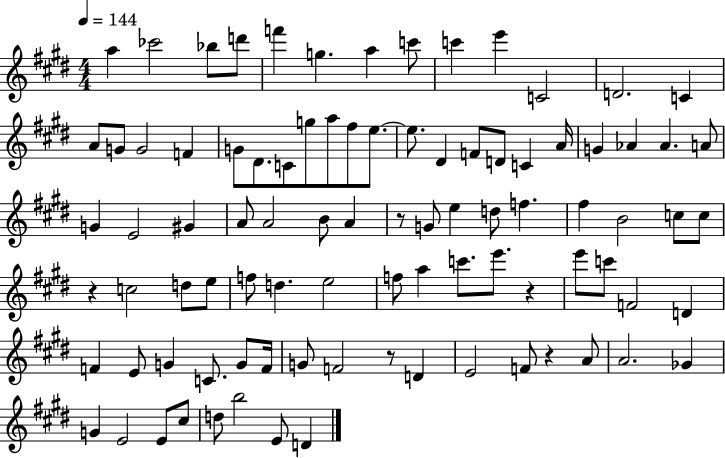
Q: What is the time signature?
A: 4/4